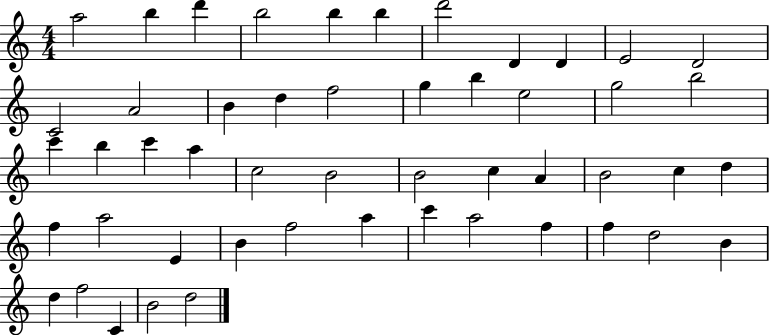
A5/h B5/q D6/q B5/h B5/q B5/q D6/h D4/q D4/q E4/h D4/h C4/h A4/h B4/q D5/q F5/h G5/q B5/q E5/h G5/h B5/h C6/q B5/q C6/q A5/q C5/h B4/h B4/h C5/q A4/q B4/h C5/q D5/q F5/q A5/h E4/q B4/q F5/h A5/q C6/q A5/h F5/q F5/q D5/h B4/q D5/q F5/h C4/q B4/h D5/h